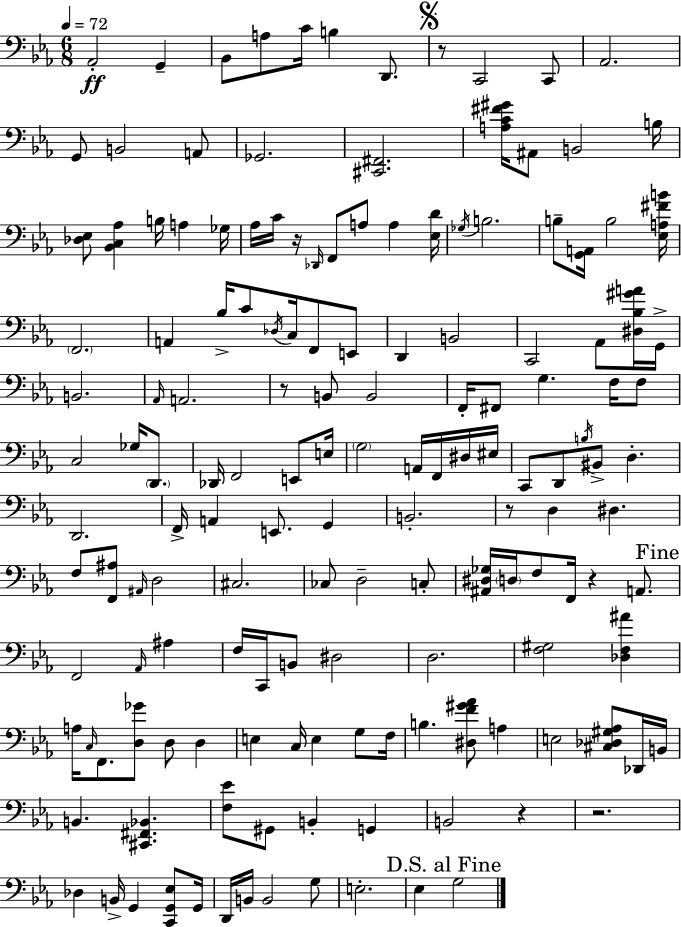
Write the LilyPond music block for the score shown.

{
  \clef bass
  \numericTimeSignature
  \time 6/8
  \key c \minor
  \tempo 4 = 72
  aes,2-.\ff g,4-- | bes,8 a8 c'16 b4 d,8. | \mark \markup { \musicglyph "scripts.segno" } r8 c,2 c,8 | aes,2. | \break g,8 b,2 a,8 | ges,2. | <cis, fis,>2. | <a c' fis' gis'>16 ais,8 b,2 b16 | \break <des ees>8 <bes, c aes>4 b16 a4 ges16 | aes16 c'16 r16 \grace { des,16 } f,8 a8 a4 <ees d'>16 | \acciaccatura { ges16 } b2. | b8-- <g, a,>16 b2 <ees a fis' b'>16 | \break \parenthesize f,2. | a,4 bes16-> c'8 \acciaccatura { des16 } c16 f,8 e,8 | d,4 b,2 | c,2 aes,8 <dis bes gis' a'>16 g,16-> | \break b,2. | \grace { aes,16 } a,2. | r8 b,8 b,2 | f,16-. fis,8 g4. f16 f8 | \break c2 ges16 \parenthesize d,8. | des,16 f,2 e,8 e16 | \parenthesize g2 a,16 f,16 dis16 eis16 | c,8 d,8 \acciaccatura { b16 } bis,8-> d4.-. | \break d,2. | f,16-> a,4 e,8. g,4 | b,2.-. | r8 d4 dis4. | \break f8 <f, ais>8 \grace { ais,16 } d2 | cis2. | ces8 d2-- c8-. | <ais, dis ges>16 \parenthesize d16 f8 f,16 r4 a,8. | \break \once \override Score.RehearsalMark.break-visibility = #begin-of-line-invisible \once \override Score.RehearsalMark.self-alignment-X = #RIGHT \mark "Fine" f,2 \grace { aes,16 } ais4 | f16 c,16 b,8 dis2 | d2. | <f gis>2 <des f ais'>4 | \break a16 \grace { c16 } f,8. <d ges'>8 d8 d4 | e4 c16 e4 g8 f16 | b4. <dis f' gis' aes'>8 a4 | e2 <cis des gis aes>8 des,16 b,16 | \break b,4. <cis, fis, bes,>4. | <f ees'>8 gis,8 b,4-. g,4 | b,2 r4 | r2. | \break des4 b,16-> g,4 <c, g, ees>8 g,16 | d,16 b,16 b,2 g8 | e2.-. | ees4 g2 | \break \once \override Score.RehearsalMark.break-visibility = #begin-of-line-invisible \once \override Score.RehearsalMark.self-alignment-X = #RIGHT \mark "D.S. al Fine" \bar "|."
}